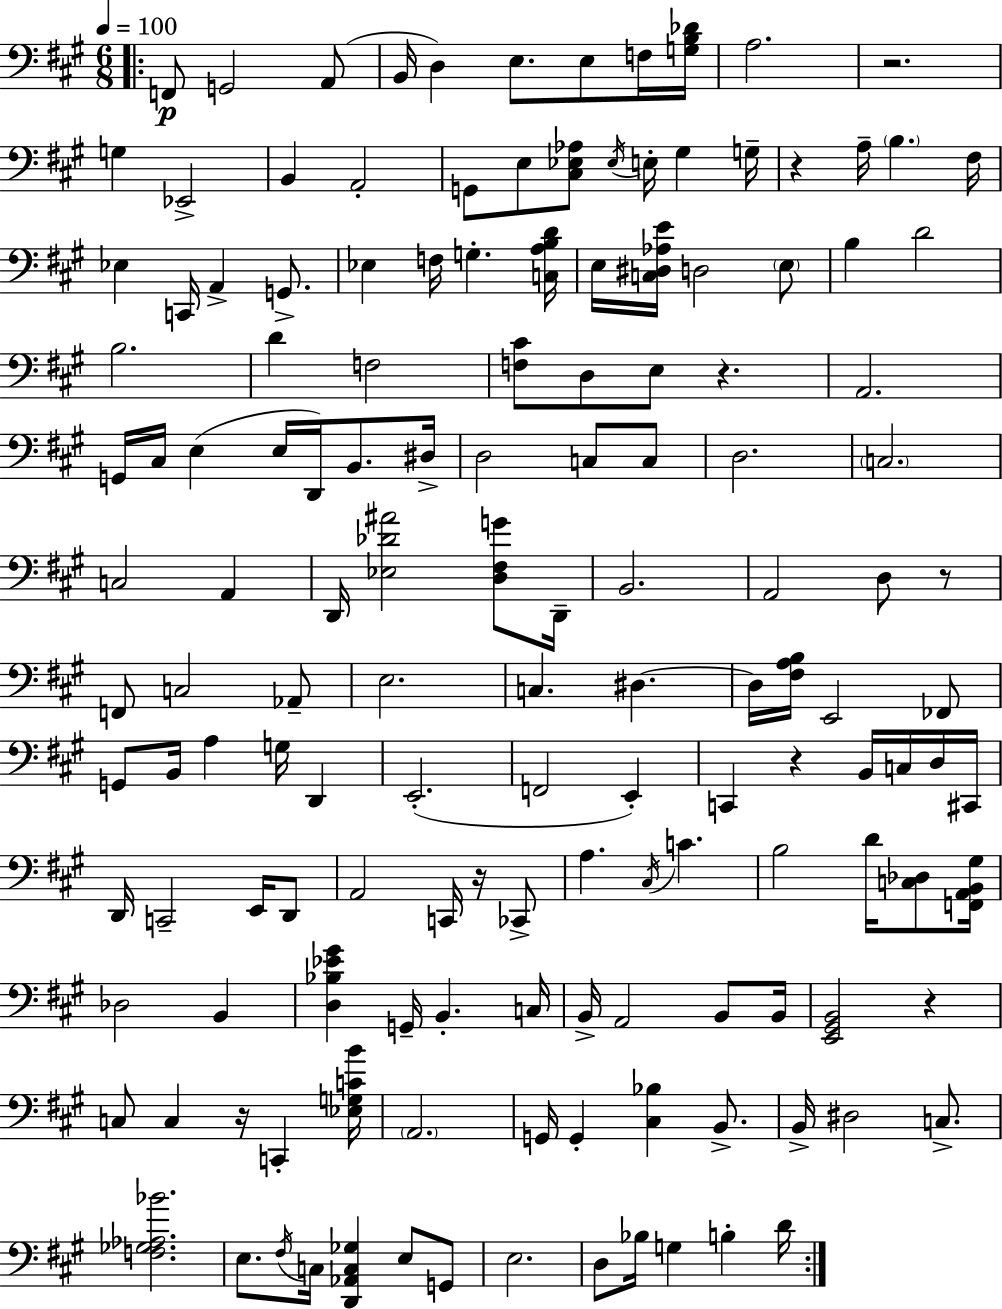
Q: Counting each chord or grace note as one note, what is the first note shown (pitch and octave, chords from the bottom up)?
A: F2